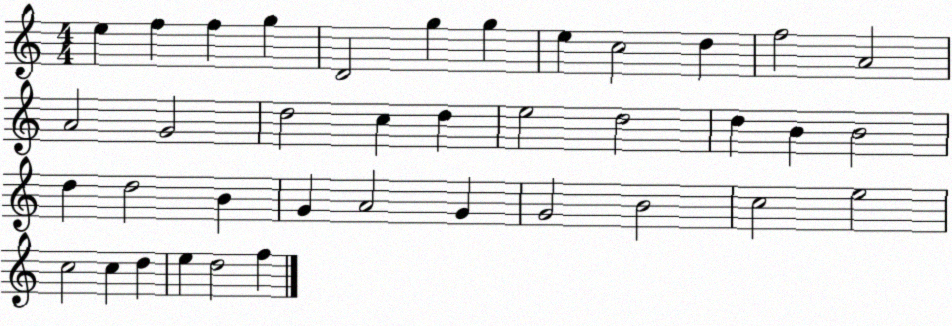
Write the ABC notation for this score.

X:1
T:
M:4/4
L:1/8
K:C
e2 f2 f2 g2 | D4 g2 g2 | e2 c4 d2 | f4 A4 |
A4 G4 | d4 c2 d2 | e4 d4 | d2 B2 B4 |
d2 d4 B2 | G2 A4 G2 | G4 B4 | c4 e4 |
c4 c2 d2 | e2 d4 f2 |]